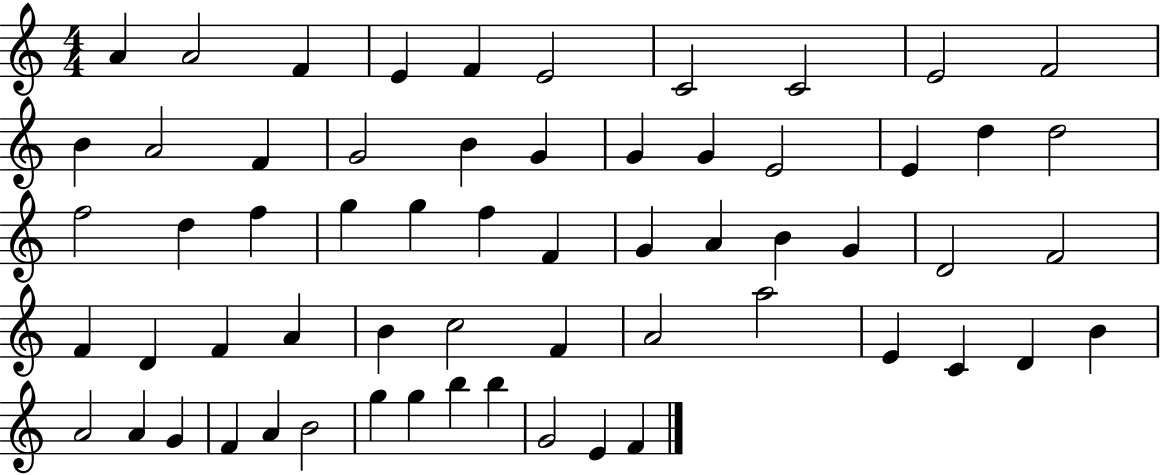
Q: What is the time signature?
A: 4/4